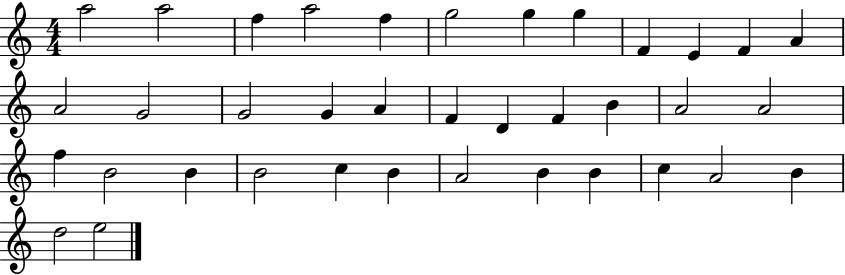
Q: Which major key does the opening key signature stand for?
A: C major